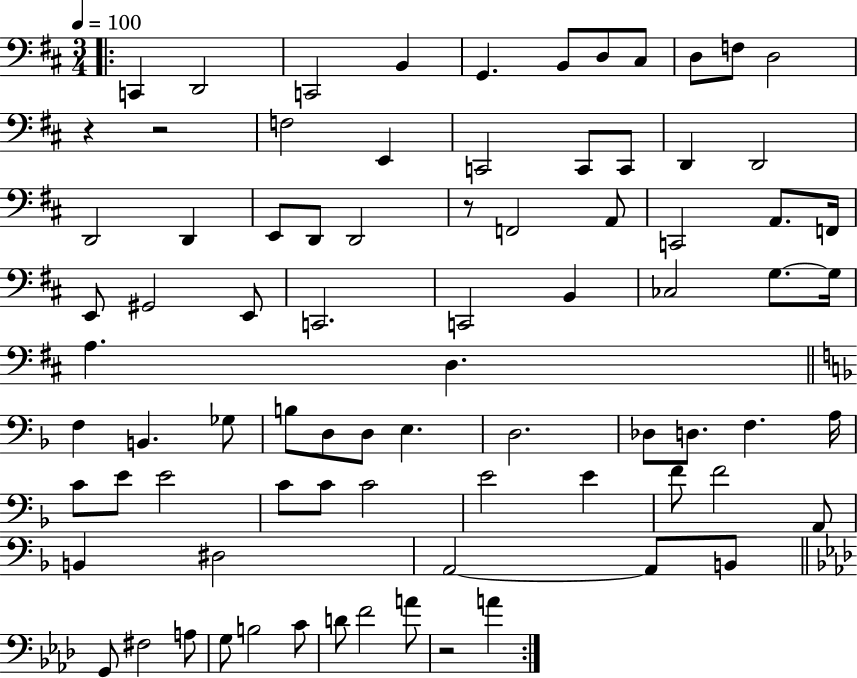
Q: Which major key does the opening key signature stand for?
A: D major